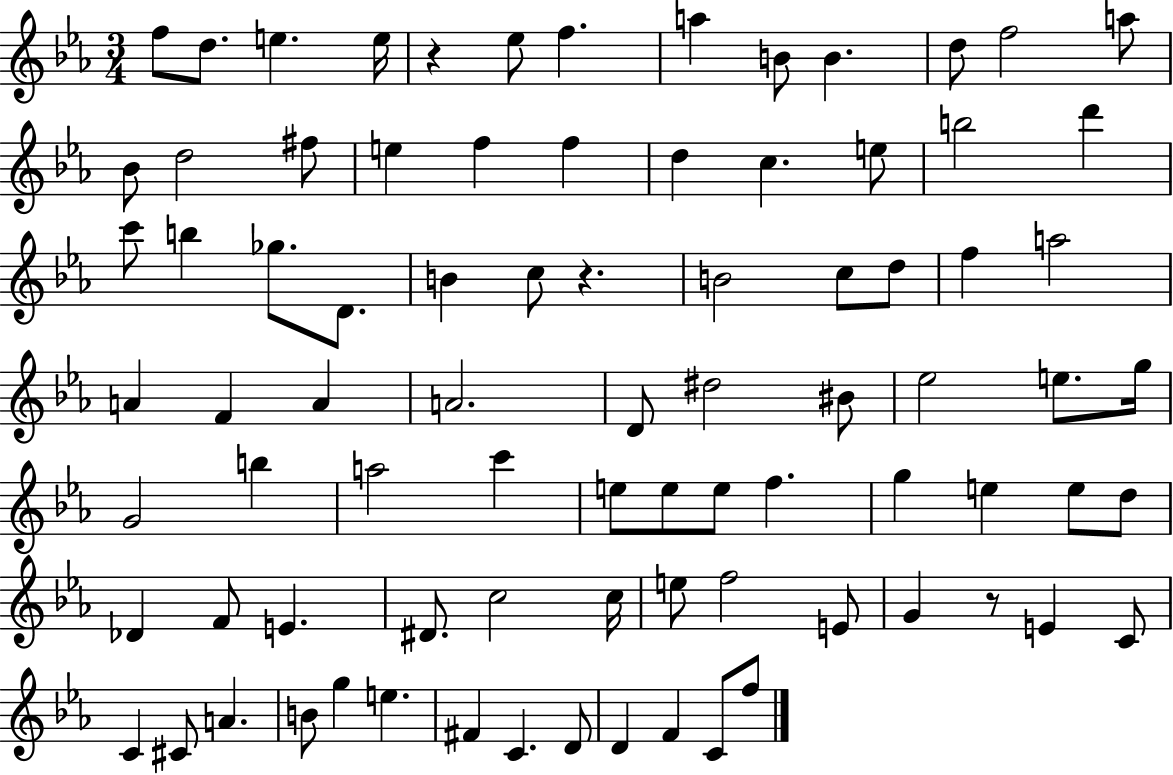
{
  \clef treble
  \numericTimeSignature
  \time 3/4
  \key ees \major
  f''8 d''8. e''4. e''16 | r4 ees''8 f''4. | a''4 b'8 b'4. | d''8 f''2 a''8 | \break bes'8 d''2 fis''8 | e''4 f''4 f''4 | d''4 c''4. e''8 | b''2 d'''4 | \break c'''8 b''4 ges''8. d'8. | b'4 c''8 r4. | b'2 c''8 d''8 | f''4 a''2 | \break a'4 f'4 a'4 | a'2. | d'8 dis''2 bis'8 | ees''2 e''8. g''16 | \break g'2 b''4 | a''2 c'''4 | e''8 e''8 e''8 f''4. | g''4 e''4 e''8 d''8 | \break des'4 f'8 e'4. | dis'8. c''2 c''16 | e''8 f''2 e'8 | g'4 r8 e'4 c'8 | \break c'4 cis'8 a'4. | b'8 g''4 e''4. | fis'4 c'4. d'8 | d'4 f'4 c'8 f''8 | \break \bar "|."
}